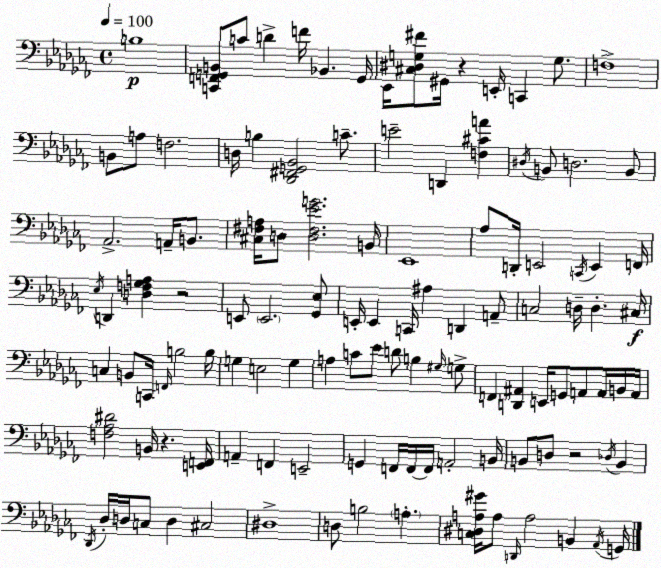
X:1
T:
M:C
L:1/8
Q:1/4=100
K:Abm clef=bass
!p!=B,8 | [=C,,=F,,=G,,=B,,] =C !accent!=D2 =F/2 _B,,3 =G,,/2 | E,,/2 [^C,^D,=G,^F] ^G,,/2 z2 .=E,,/2 =C,,2 =G,3/2 | !accent!=F,8 |
=B,, =A, =F,6 | =D,/2 =B,2 [_D,,^F,,=G,,_B,,]4 !tenuto!=C3/2 | !tenuto!=E4 =D,,2 [=F,^C=A]2 | {/^D,/2} =B,, =D,6 =B,, |
!accent!A,,6 !tenuto!=A,,/2 =B,,3/2 | [^C,^F,=A,]/2 =D, [=D,^F,E=G]6 =B,,/2 | E,,8 | A, .=D,,/2 =E,,4 {/=C,,/2} =E,,2 =F,,/2 |
{/E,/2} =D,,2 [=D,=F,G,=A,]2 z4 | =E,, =E,,6 [G,,_E,] | .=E,,/2 =E,,2 =C,,/2 ^A,2 =D,,2 !tenuto!=A,, | =C,4 !tenuto!=D,/2 .=D,3 !f!^C,/2 |
=C,2 =B,, =C,,/2 {=F,,/2} =B,4 =B,/2 | =G,2 =E,4 =G,2 | =A,2 =C E =D =B,2 {^G,/2} !accent!=G, | =F,,2 [=D,,^A,,]2 =E,,/2 =G,, =A,, =A,,/2 =B,,/2 =A,,/2 |
[=F,A,^D]4 =B,,/2 z3 [=E,,=F,,]/2 | !tenuto!=A,,2 =F,,2 !tenuto!=E,,4 | =G,,2 =F,,/2 =F,,/2- =F,,/2 .=A,,4 =B,,/2 | =B,, =D, z4 {/_D,/2} =B,,2 |
{/D,,/2} .D,/2 =D,/2 =C, =D,2 ^C,4 | !accent!^D,8 | =D, =B,4 .=A,3 | [=C,^D,=A,^G]/2 =A, {=D,,/2} =A,4 =B,,2 {/_A,,/2} =G,,/2 |]